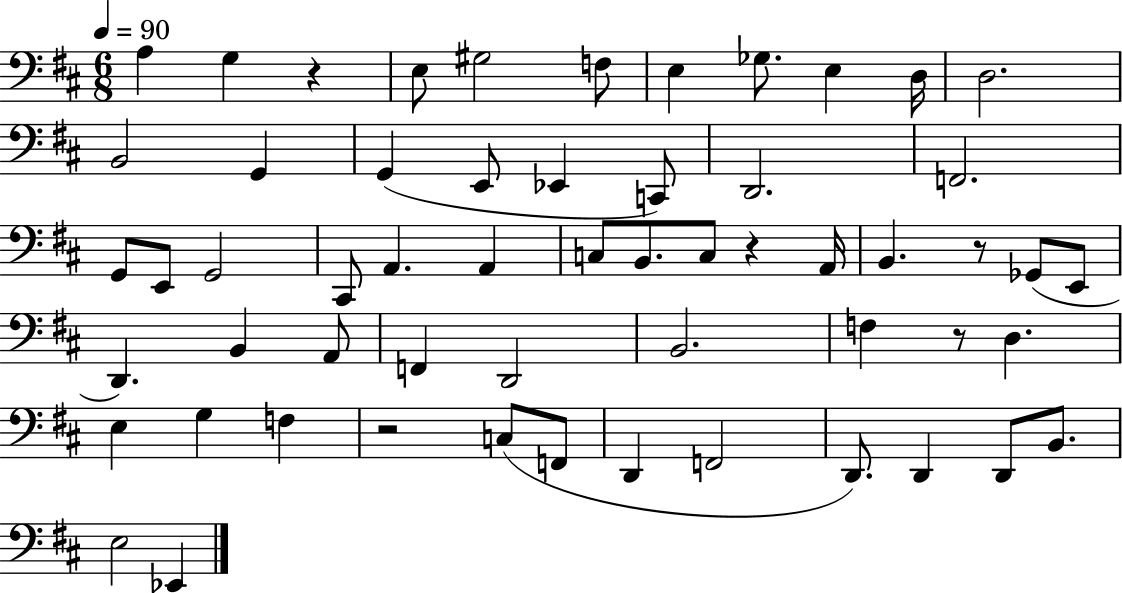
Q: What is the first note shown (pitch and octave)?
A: A3